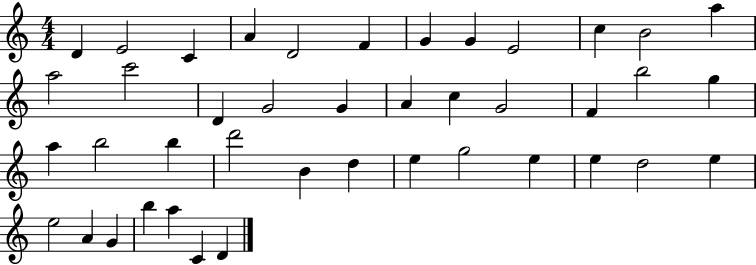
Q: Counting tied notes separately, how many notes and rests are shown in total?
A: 42